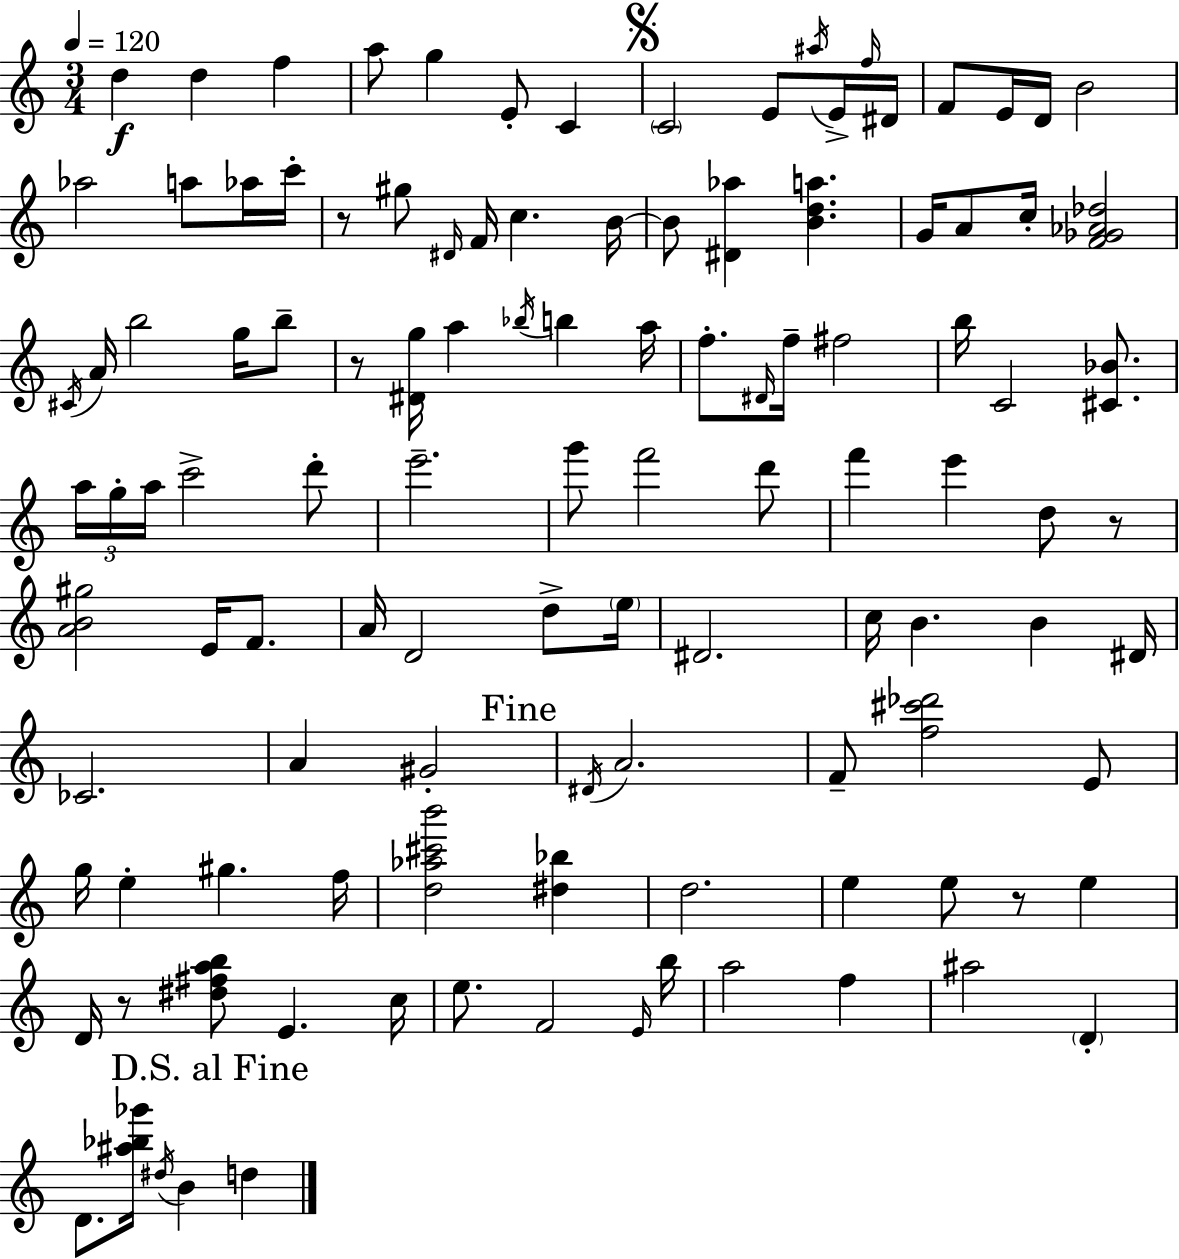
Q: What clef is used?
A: treble